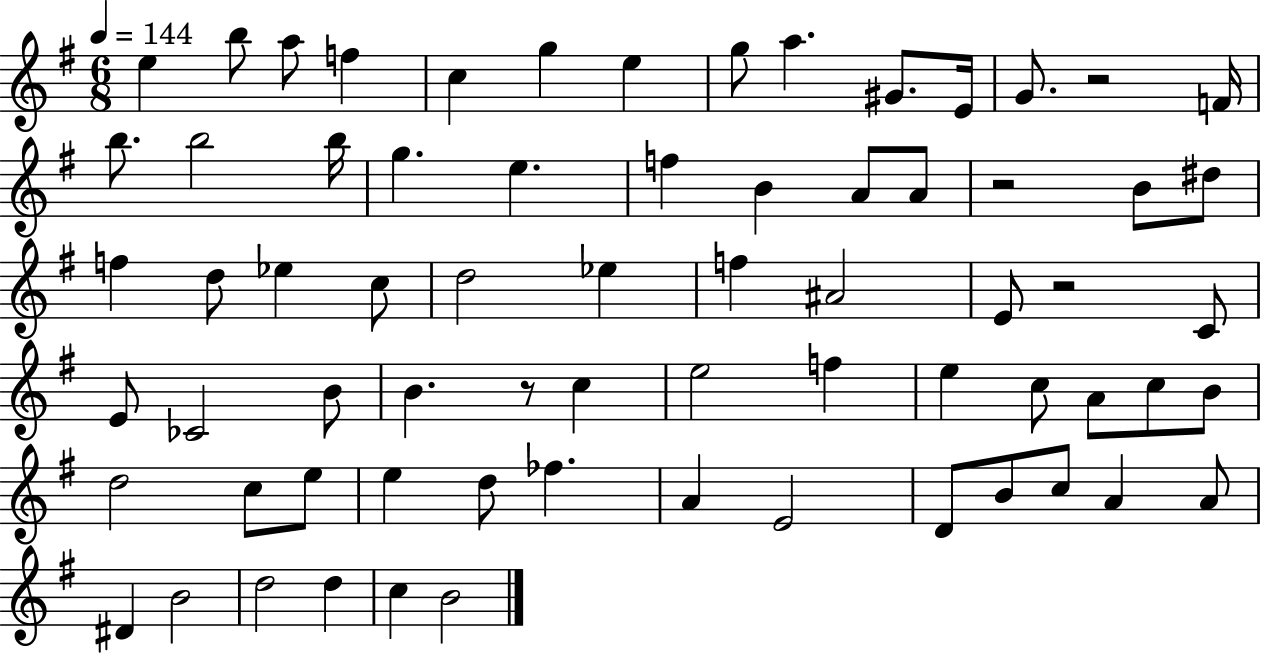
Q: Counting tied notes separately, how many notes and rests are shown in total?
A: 69